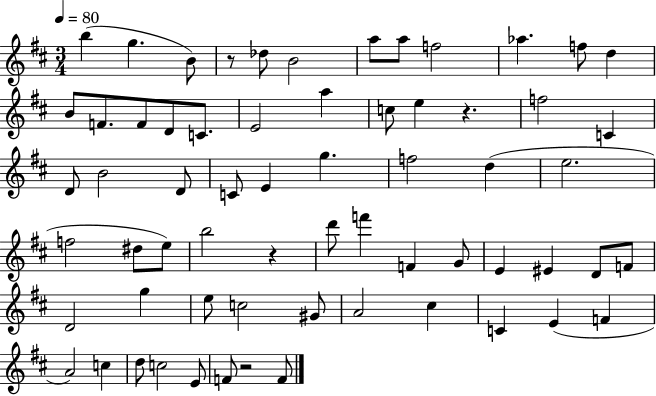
{
  \clef treble
  \numericTimeSignature
  \time 3/4
  \key d \major
  \tempo 4 = 80
  b''4( g''4. b'8) | r8 des''8 b'2 | a''8 a''8 f''2 | aes''4. f''8 d''4 | \break b'8 f'8. f'8 d'8 c'8. | e'2 a''4 | c''8 e''4 r4. | f''2 c'4 | \break d'8 b'2 d'8 | c'8 e'4 g''4. | f''2 d''4( | e''2. | \break f''2 dis''8 e''8) | b''2 r4 | d'''8 f'''4 f'4 g'8 | e'4 eis'4 d'8 f'8 | \break d'2 g''4 | e''8 c''2 gis'8 | a'2 cis''4 | c'4 e'4( f'4 | \break a'2) c''4 | d''8 c''2 e'8 | f'8 r2 f'8 | \bar "|."
}